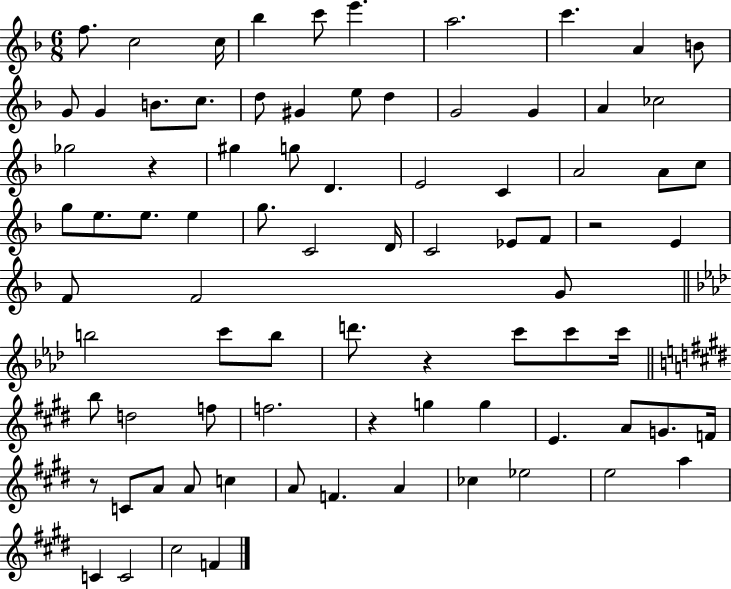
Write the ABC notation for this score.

X:1
T:
M:6/8
L:1/8
K:F
f3/2 c4 c/2 | b2 c' e'3 | a6 | c'3 A2 =B |
G G2 =B3/2 c3/2 | d ^G2 e d2 | G4 G2 | A2 _c4 |
_g4 z2 | ^g2 =g D3 | E4 C2 | A4 A c |
g e3/2 e3/2 e2 | g3/2 C4 D/2 | C4 _E F | z4 E2 |
F F4 G ||
K:Ab
=b4 c' =b | =d'3/2 z2 c' c' c'/2 ||
K:E
b =d4 =f | =f6 | z2 =g2 =g2 | E3 A =G3/2 =F/2 |
z =C A A =c2 | A =F3 A2 | _c2 _e4 | e4 a2 |
=C2 =C4 | c4 =F2 |]